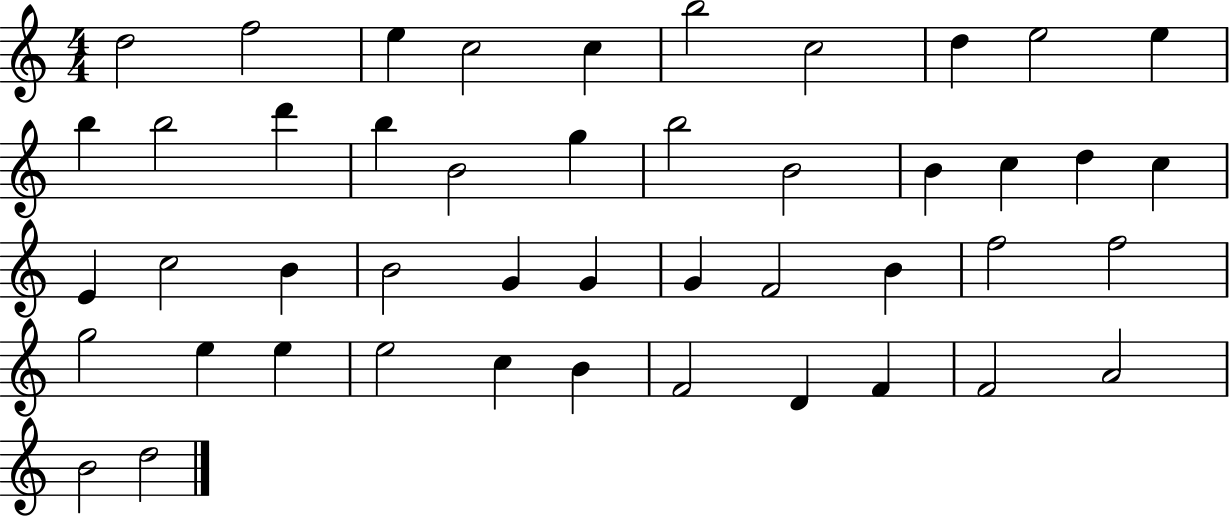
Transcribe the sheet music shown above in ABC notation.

X:1
T:
M:4/4
L:1/8
K:C
d4 f4 | e2 c4 c2 | b4 c4 | d2 e4 e2 |
b2 b4 d'2 | b2 B4 g2 | b4 B4 | B2 c2 d2 c2 |
E2 c4 B2 | B4 G2 G2 | G2 F4 B2 | f4 f4 |
g4 e2 e2 | e4 c2 B2 | F4 D2 F2 | F4 A4 |
B4 d4 |]